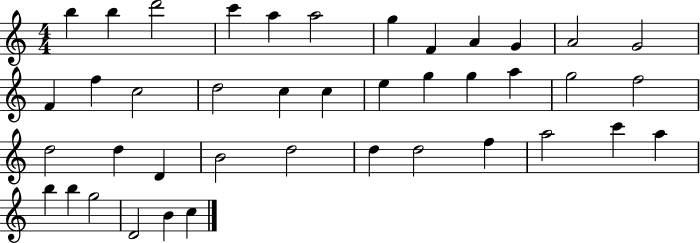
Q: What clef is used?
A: treble